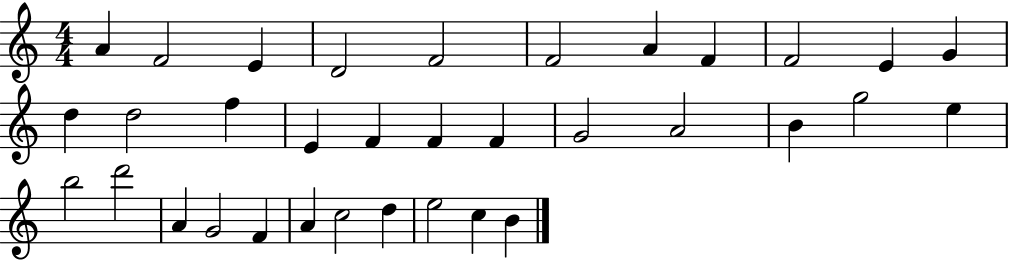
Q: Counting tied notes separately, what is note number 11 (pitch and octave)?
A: G4